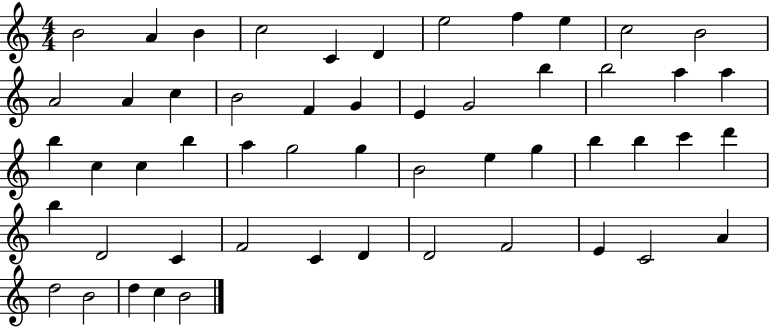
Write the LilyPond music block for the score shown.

{
  \clef treble
  \numericTimeSignature
  \time 4/4
  \key c \major
  b'2 a'4 b'4 | c''2 c'4 d'4 | e''2 f''4 e''4 | c''2 b'2 | \break a'2 a'4 c''4 | b'2 f'4 g'4 | e'4 g'2 b''4 | b''2 a''4 a''4 | \break b''4 c''4 c''4 b''4 | a''4 g''2 g''4 | b'2 e''4 g''4 | b''4 b''4 c'''4 d'''4 | \break b''4 d'2 c'4 | f'2 c'4 d'4 | d'2 f'2 | e'4 c'2 a'4 | \break d''2 b'2 | d''4 c''4 b'2 | \bar "|."
}